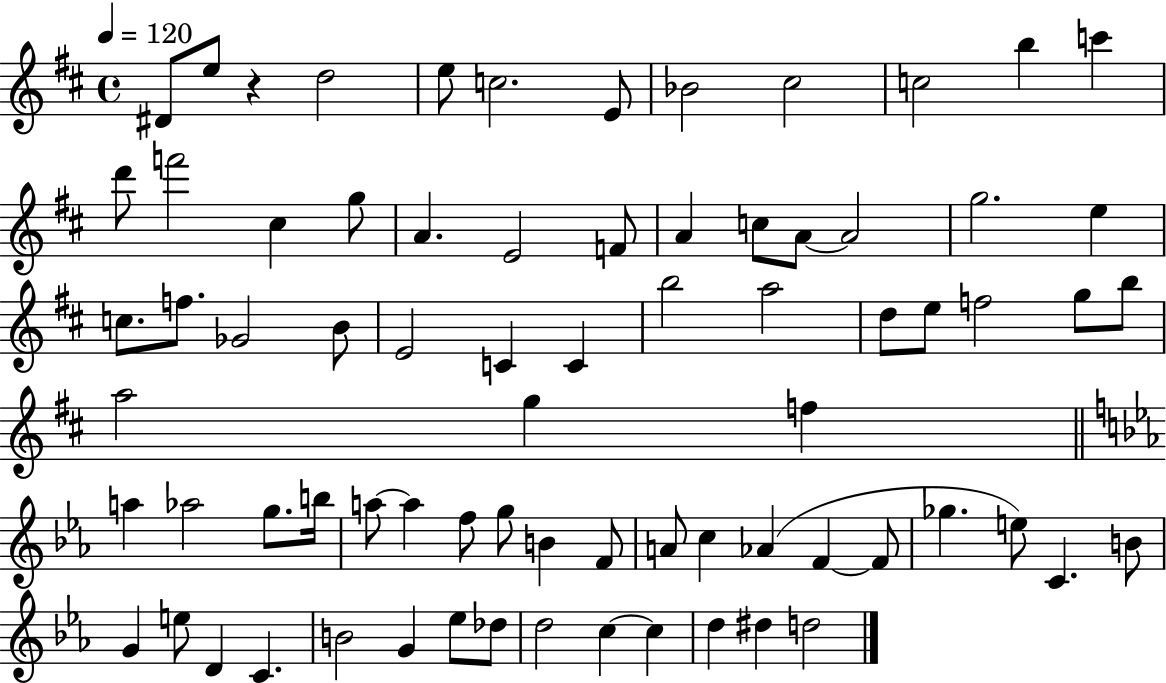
D#4/e E5/e R/q D5/h E5/e C5/h. E4/e Bb4/h C#5/h C5/h B5/q C6/q D6/e F6/h C#5/q G5/e A4/q. E4/h F4/e A4/q C5/e A4/e A4/h G5/h. E5/q C5/e. F5/e. Gb4/h B4/e E4/h C4/q C4/q B5/h A5/h D5/e E5/e F5/h G5/e B5/e A5/h G5/q F5/q A5/q Ab5/h G5/e. B5/s A5/e A5/q F5/e G5/e B4/q F4/e A4/e C5/q Ab4/q F4/q F4/e Gb5/q. E5/e C4/q. B4/e G4/q E5/e D4/q C4/q. B4/h G4/q Eb5/e Db5/e D5/h C5/q C5/q D5/q D#5/q D5/h